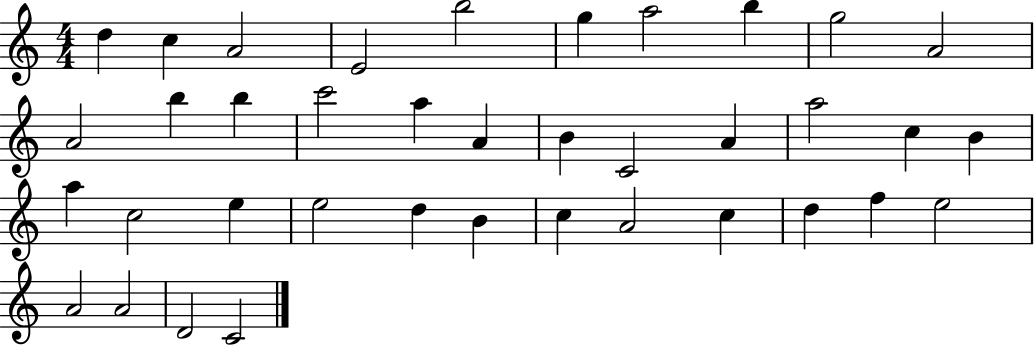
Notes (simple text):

D5/q C5/q A4/h E4/h B5/h G5/q A5/h B5/q G5/h A4/h A4/h B5/q B5/q C6/h A5/q A4/q B4/q C4/h A4/q A5/h C5/q B4/q A5/q C5/h E5/q E5/h D5/q B4/q C5/q A4/h C5/q D5/q F5/q E5/h A4/h A4/h D4/h C4/h